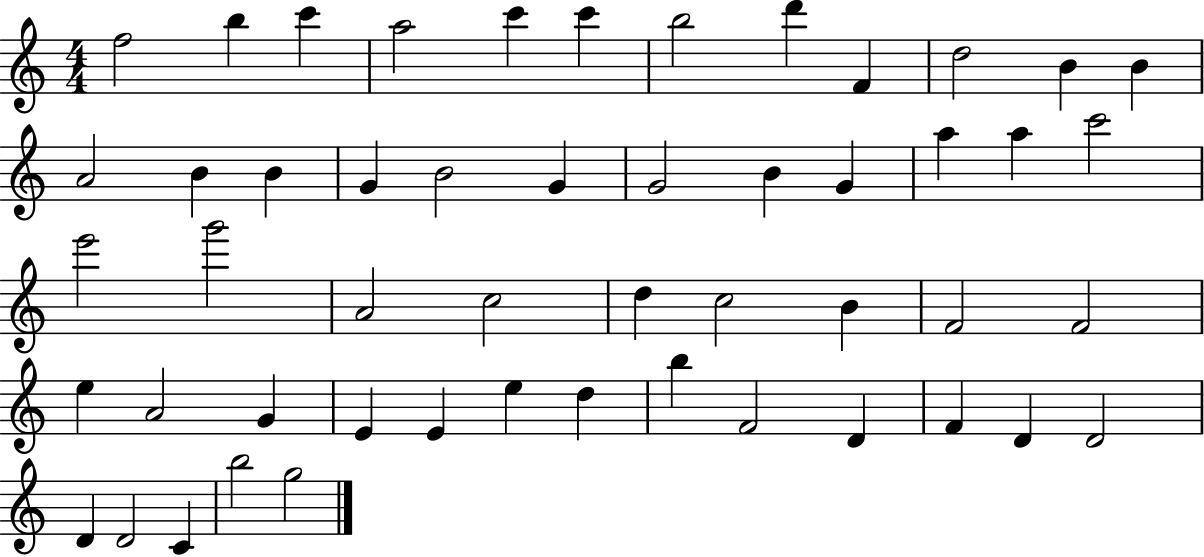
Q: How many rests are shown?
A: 0